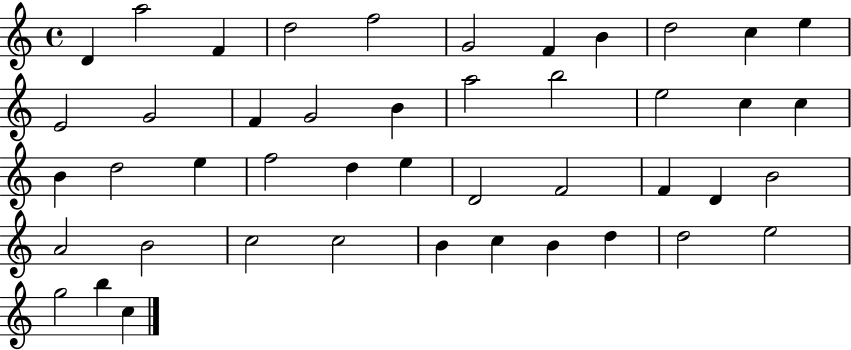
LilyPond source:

{
  \clef treble
  \time 4/4
  \defaultTimeSignature
  \key c \major
  d'4 a''2 f'4 | d''2 f''2 | g'2 f'4 b'4 | d''2 c''4 e''4 | \break e'2 g'2 | f'4 g'2 b'4 | a''2 b''2 | e''2 c''4 c''4 | \break b'4 d''2 e''4 | f''2 d''4 e''4 | d'2 f'2 | f'4 d'4 b'2 | \break a'2 b'2 | c''2 c''2 | b'4 c''4 b'4 d''4 | d''2 e''2 | \break g''2 b''4 c''4 | \bar "|."
}